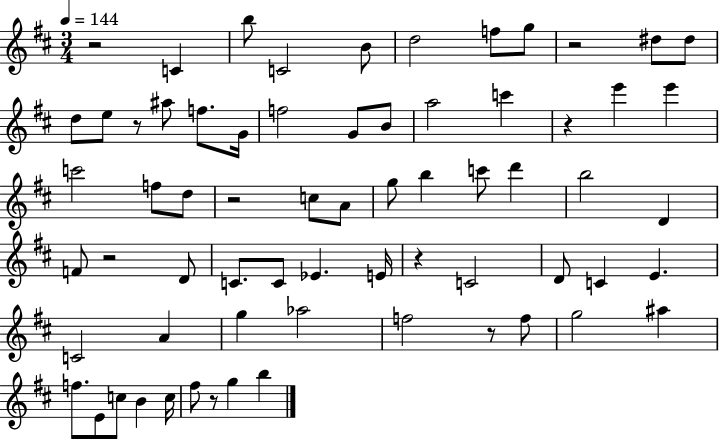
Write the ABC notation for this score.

X:1
T:
M:3/4
L:1/8
Q:1/4=144
K:D
z4 =C2 | b =C4 B | d4 =f g | z4 ^d ^d |
d e z ^a =f3/2 G/2 | =f4 G B | a4 =c'2 | z2 e'2 e'2 |
=c'4 =f d | z4 =c A | g b2 =c' d'2 | b4 D2 |
=F z4 D | =C3/2 =C _E3 =E/2 | z2 =C4 | D =C2 E3 |
=C4 A2 | g2 _a4 | =f4 z =f | g4 ^a2 |
=f3/2 E =c B2 =c/2 | f z g2 b2 |]